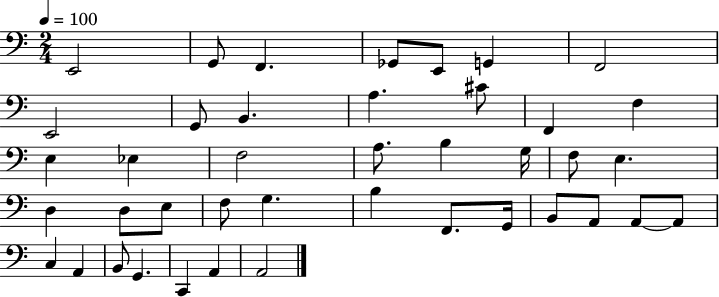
{
  \clef bass
  \numericTimeSignature
  \time 2/4
  \key c \major
  \tempo 4 = 100
  e,2 | g,8 f,4. | ges,8 e,8 g,4 | f,2 | \break e,2 | g,8 b,4. | a4. cis'8 | f,4 f4 | \break e4 ees4 | f2 | a8. b4 g16 | f8 e4. | \break d4 d8 e8 | f8 g4. | b4 f,8. g,16 | b,8 a,8 a,8~ a,8 | \break c4 a,4 | b,8 g,4. | c,4 a,4 | a,2 | \break \bar "|."
}